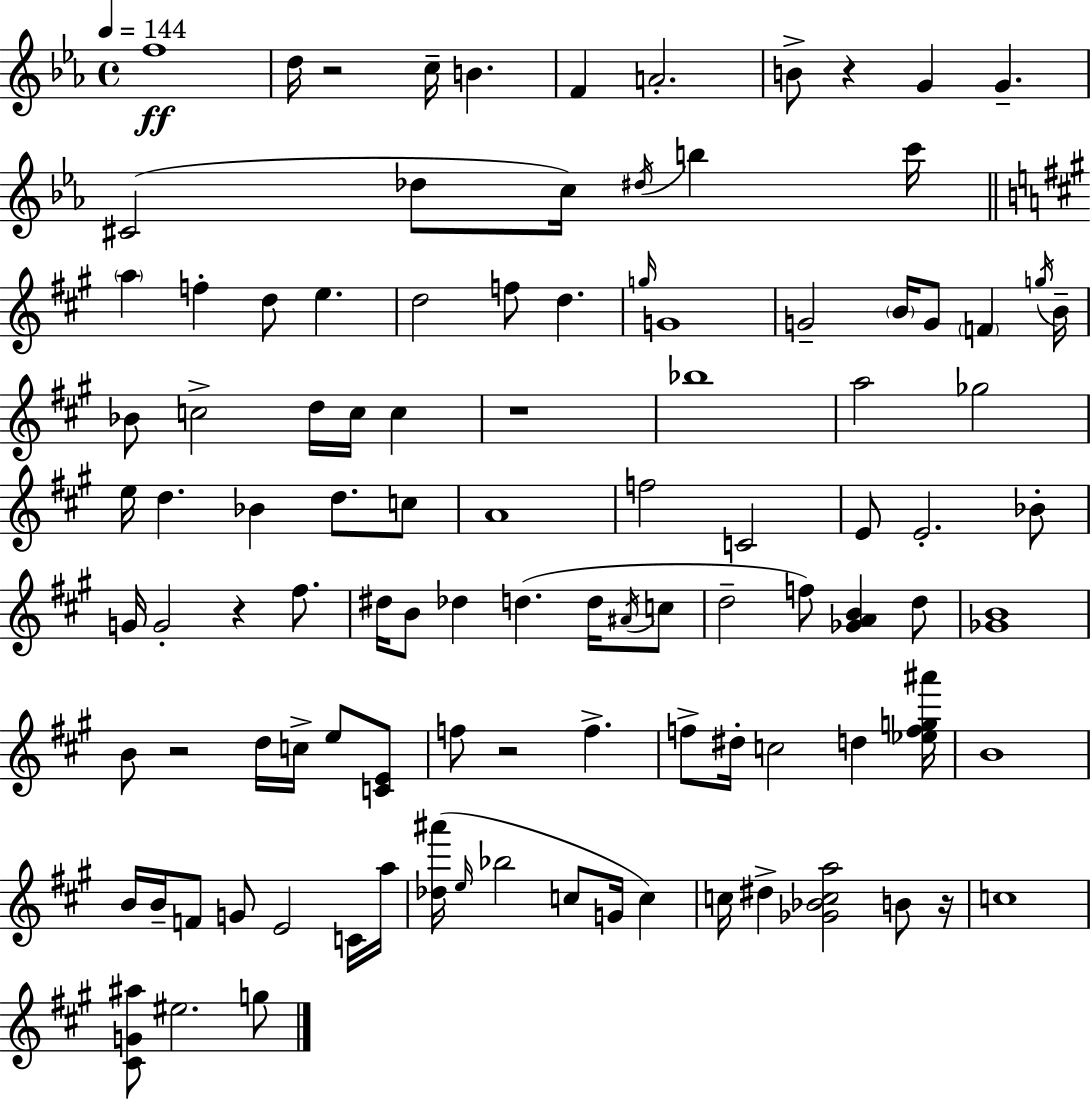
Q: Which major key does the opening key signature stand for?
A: Eb major